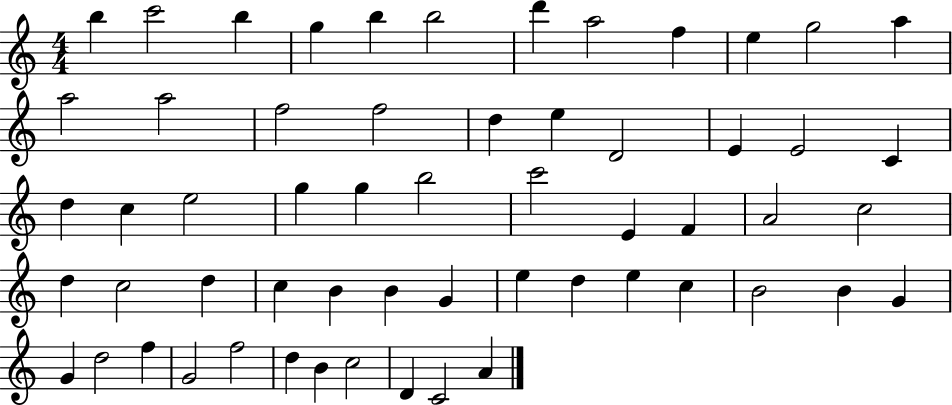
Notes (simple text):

B5/q C6/h B5/q G5/q B5/q B5/h D6/q A5/h F5/q E5/q G5/h A5/q A5/h A5/h F5/h F5/h D5/q E5/q D4/h E4/q E4/h C4/q D5/q C5/q E5/h G5/q G5/q B5/h C6/h E4/q F4/q A4/h C5/h D5/q C5/h D5/q C5/q B4/q B4/q G4/q E5/q D5/q E5/q C5/q B4/h B4/q G4/q G4/q D5/h F5/q G4/h F5/h D5/q B4/q C5/h D4/q C4/h A4/q